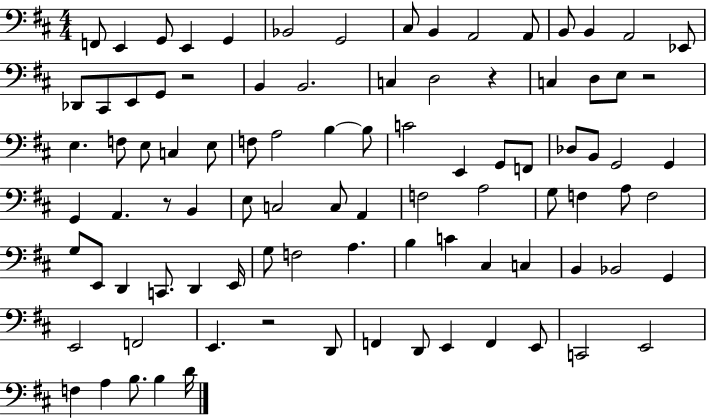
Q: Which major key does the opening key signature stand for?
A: D major